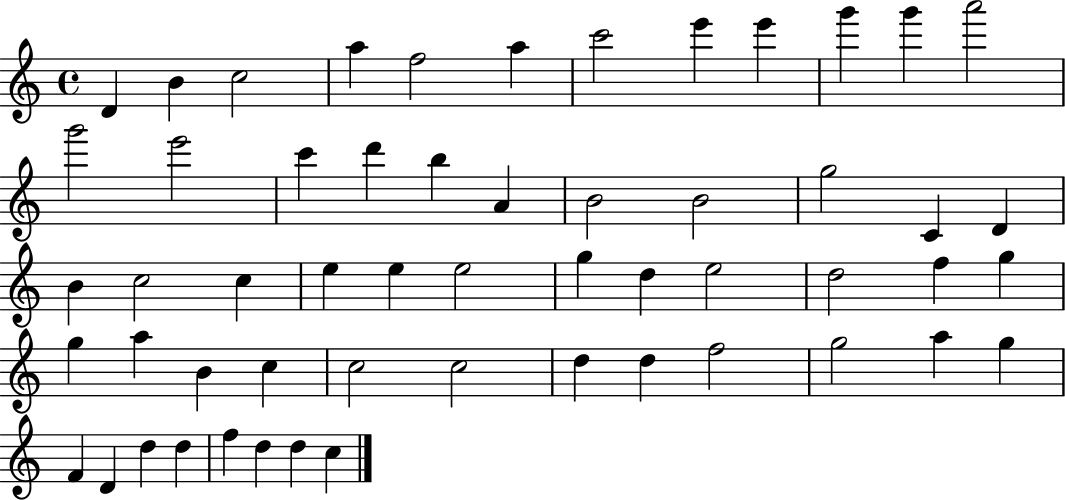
{
  \clef treble
  \time 4/4
  \defaultTimeSignature
  \key c \major
  d'4 b'4 c''2 | a''4 f''2 a''4 | c'''2 e'''4 e'''4 | g'''4 g'''4 a'''2 | \break g'''2 e'''2 | c'''4 d'''4 b''4 a'4 | b'2 b'2 | g''2 c'4 d'4 | \break b'4 c''2 c''4 | e''4 e''4 e''2 | g''4 d''4 e''2 | d''2 f''4 g''4 | \break g''4 a''4 b'4 c''4 | c''2 c''2 | d''4 d''4 f''2 | g''2 a''4 g''4 | \break f'4 d'4 d''4 d''4 | f''4 d''4 d''4 c''4 | \bar "|."
}